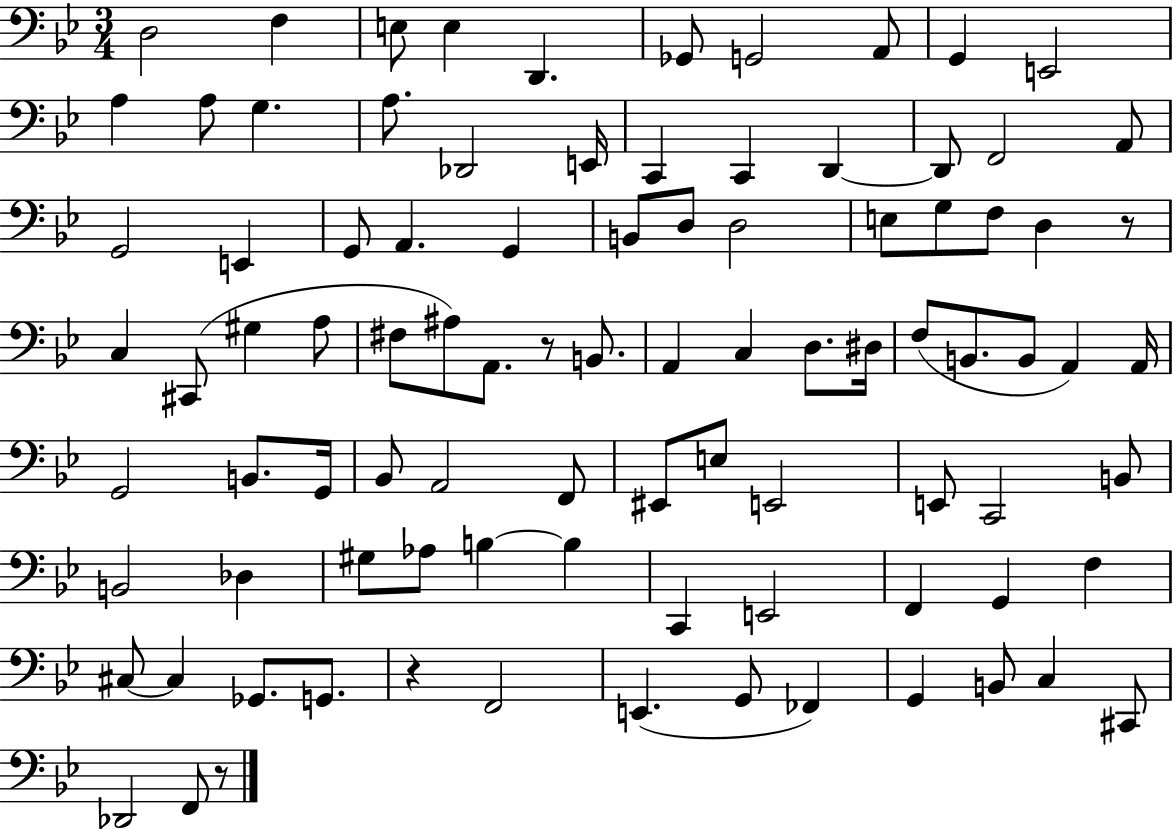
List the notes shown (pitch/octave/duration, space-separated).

D3/h F3/q E3/e E3/q D2/q. Gb2/e G2/h A2/e G2/q E2/h A3/q A3/e G3/q. A3/e. Db2/h E2/s C2/q C2/q D2/q D2/e F2/h A2/e G2/h E2/q G2/e A2/q. G2/q B2/e D3/e D3/h E3/e G3/e F3/e D3/q R/e C3/q C#2/e G#3/q A3/e F#3/e A#3/e A2/e. R/e B2/e. A2/q C3/q D3/e. D#3/s F3/e B2/e. B2/e A2/q A2/s G2/h B2/e. G2/s Bb2/e A2/h F2/e E#2/e E3/e E2/h E2/e C2/h B2/e B2/h Db3/q G#3/e Ab3/e B3/q B3/q C2/q E2/h F2/q G2/q F3/q C#3/e C#3/q Gb2/e. G2/e. R/q F2/h E2/q. G2/e Fb2/q G2/q B2/e C3/q C#2/e Db2/h F2/e R/e